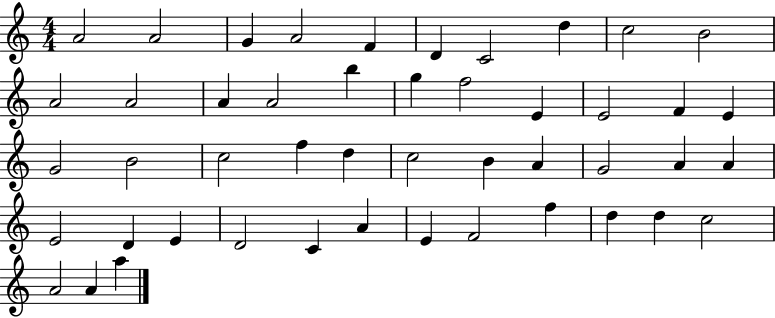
{
  \clef treble
  \numericTimeSignature
  \time 4/4
  \key c \major
  a'2 a'2 | g'4 a'2 f'4 | d'4 c'2 d''4 | c''2 b'2 | \break a'2 a'2 | a'4 a'2 b''4 | g''4 f''2 e'4 | e'2 f'4 e'4 | \break g'2 b'2 | c''2 f''4 d''4 | c''2 b'4 a'4 | g'2 a'4 a'4 | \break e'2 d'4 e'4 | d'2 c'4 a'4 | e'4 f'2 f''4 | d''4 d''4 c''2 | \break a'2 a'4 a''4 | \bar "|."
}